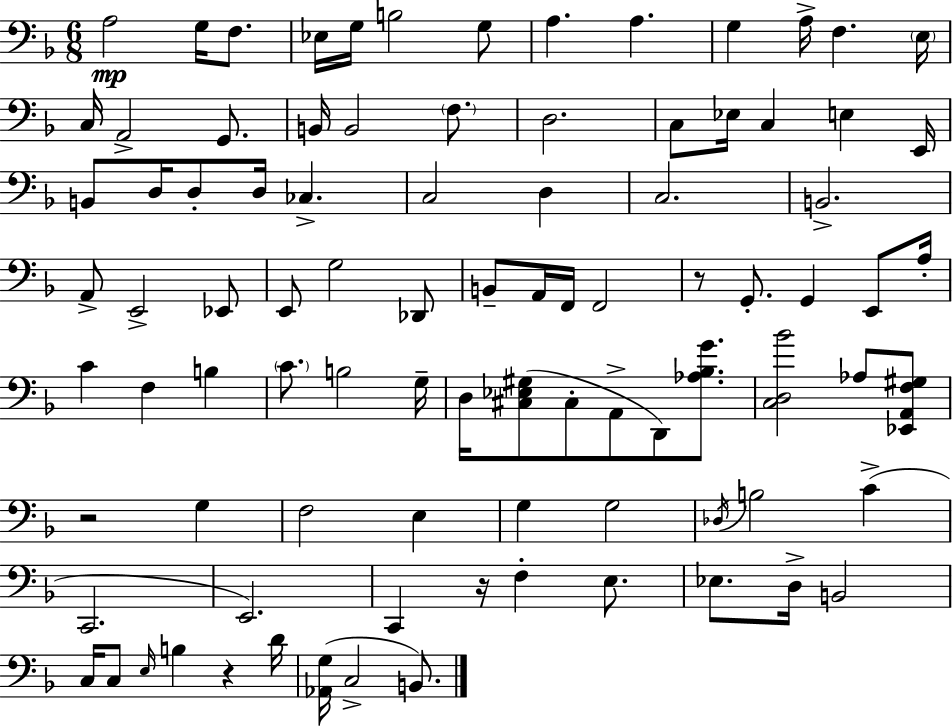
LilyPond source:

{
  \clef bass
  \numericTimeSignature
  \time 6/8
  \key f \major
  a2\mp g16 f8. | ees16 g16 b2 g8 | a4. a4. | g4 a16-> f4. \parenthesize e16 | \break c16 a,2-> g,8. | b,16 b,2 \parenthesize f8. | d2. | c8 ees16 c4 e4 e,16 | \break b,8 d16 d8-. d16 ces4.-> | c2 d4 | c2. | b,2.-> | \break a,8-> e,2-> ees,8 | e,8 g2 des,8 | b,8-- a,16 f,16 f,2 | r8 g,8.-. g,4 e,8 a16-. | \break c'4 f4 b4 | \parenthesize c'8. b2 g16-- | d16 <cis ees gis>8( cis8-. a,8-> d,8) <aes bes g'>8. | <c d bes'>2 aes8 <ees, a, f gis>8 | \break r2 g4 | f2 e4 | g4 g2 | \acciaccatura { des16 } b2 c'4->( | \break c,2. | e,2.) | c,4 r16 f4-. e8. | ees8. d16-> b,2 | \break c16 c8 \grace { e16 } b4 r4 d'16 | <aes, g>16( c2-> b,8.) | \bar "|."
}